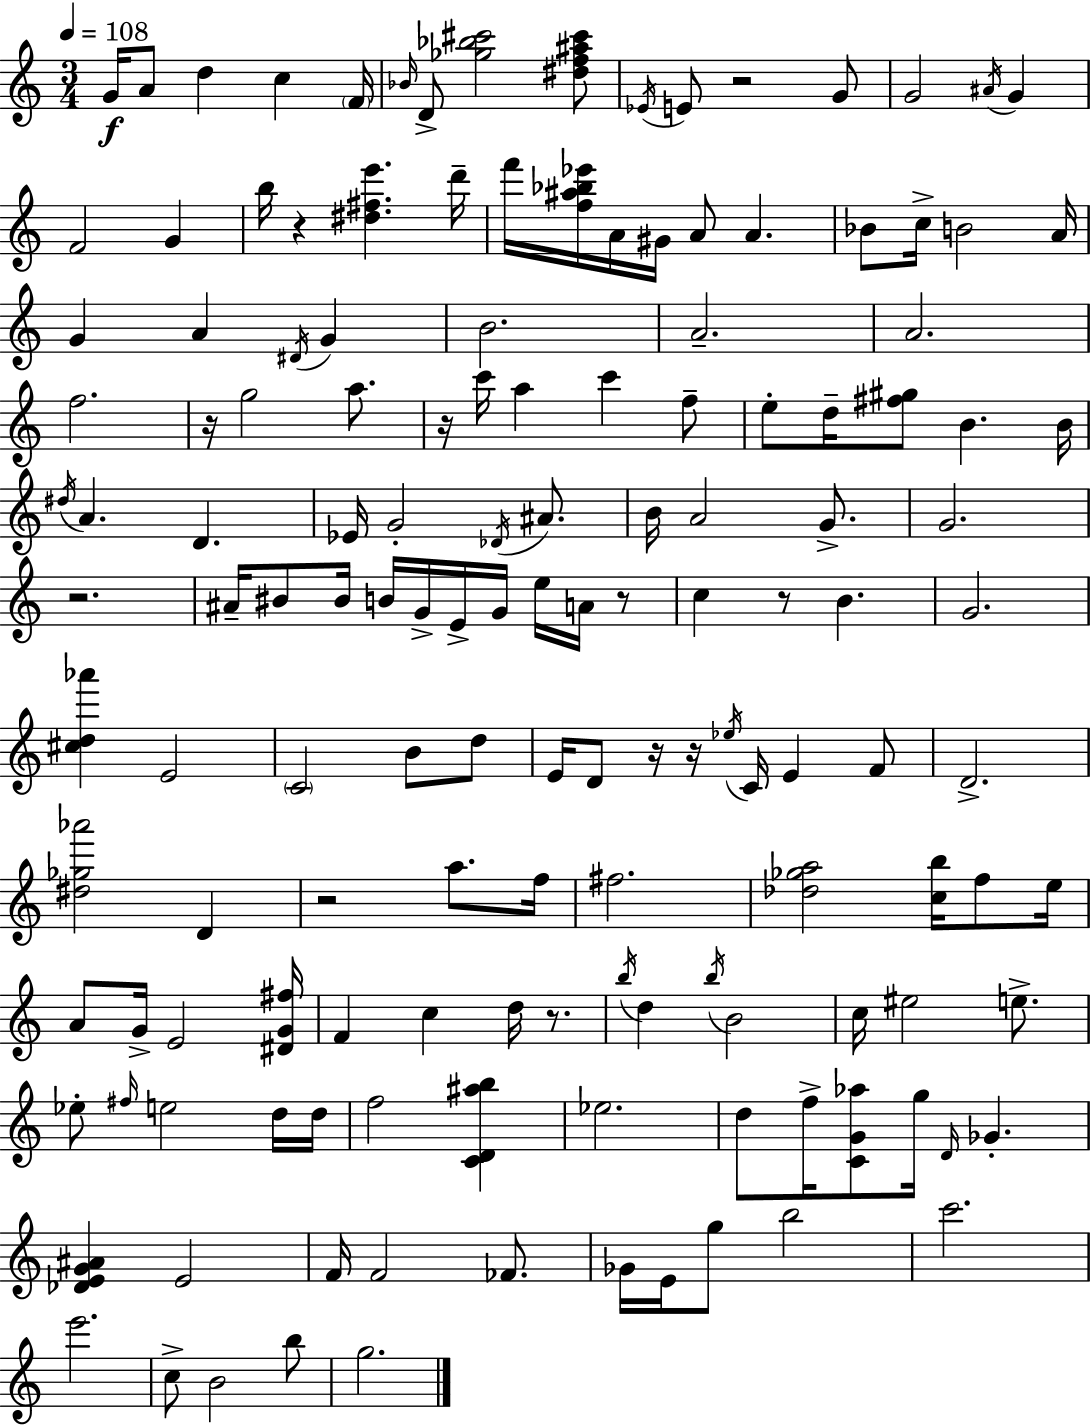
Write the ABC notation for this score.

X:1
T:
M:3/4
L:1/8
Q:1/4=108
K:Am
!f!G/2 A d2 c2 F/2 | {_B/2} !accent!D [_g_b^c']4 [^df^a^c'] | {/_E/2} =E z4 G | G4 {/^A/2} G2 |
F4 G2 | b/2 z2 [^d^fe']3 !tenuto!=d'/2 | f'/2 [f^a_b_e']/2 =A/2 ^G/2 =A =A3 | _B !accent!c/2 =B4 A/2 |
G2 A2 {/^D/2} G2 | B6 | !tenuto!A6 | A6 |
f6 | z/2 g4 a3/2 | z/2 c'/2 a2 c'2 !tenuto!f | .e !tenuto!d/2 [^f^g] B3 B/2 |
{/^d/2} A3 =D3 | _E/2 .G4 {/_D/2} ^A3/2 | B/2 A4 !accent!G3/2 | G6 |
z6 | !tenuto!^A/2 ^B ^B/2 =B/2 !accent!G/2 !accent!E/2 G/2 e/2 =A/2 z | c2 z B3 | G6 |
[^cd_a']2 E4 | C4 B d | E/2 D z/2 z/2 {/_e/2} C/2 =E2 F | !accent!D6 |
[^d_g_a']4 =D2 | z4 a3/2 f/2 | ^f6 | [_d_ga]4 [cb]/2 f e/2 |
A !accent!G/2 E4 [^DG^f]/2 | F2 c2 d/2 z3/2 | {/b/2} d2 {/b/2} B4 | c/2 ^e4 !accent!=e3/2 |
._e {^f/2} =e4 d/2 d/2 | f4 [CD^ab]2 | _e6 | d !accent!f/2 [CG_a] g/2 {D/2} ._G3 |
[_DEG^A]2 E4 | F/2 F4 _F3/2 | _G/2 E/2 =g b4 | c'6 |
e'6 | !accent!c B4 b | g6 |]